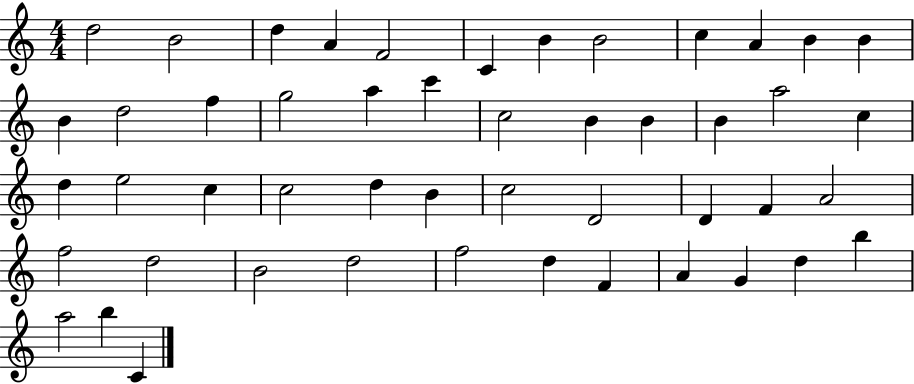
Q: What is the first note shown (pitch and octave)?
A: D5